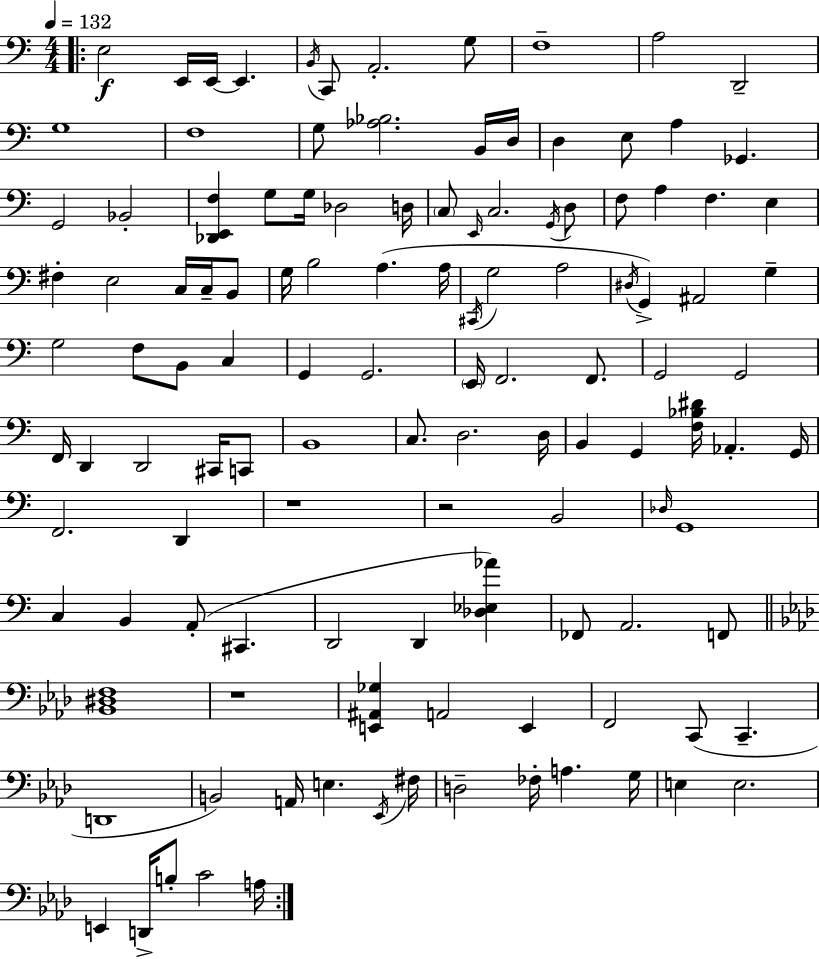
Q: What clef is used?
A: bass